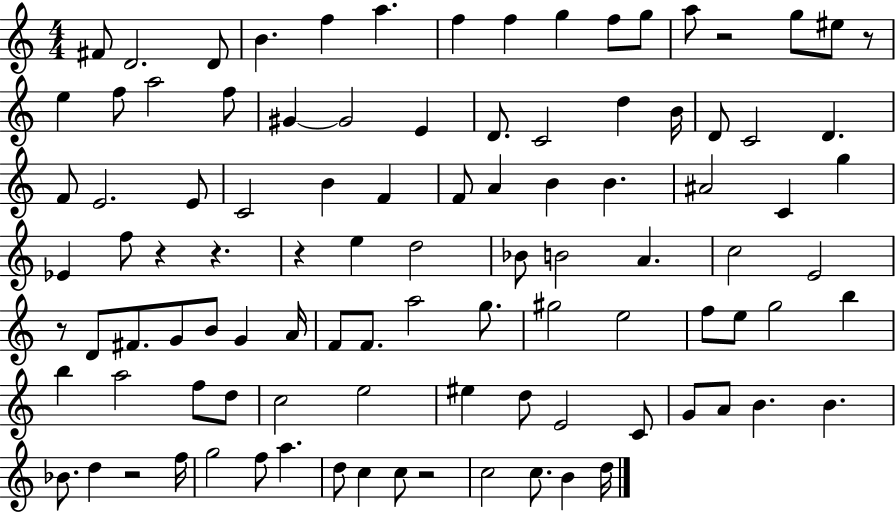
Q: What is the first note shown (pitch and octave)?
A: F#4